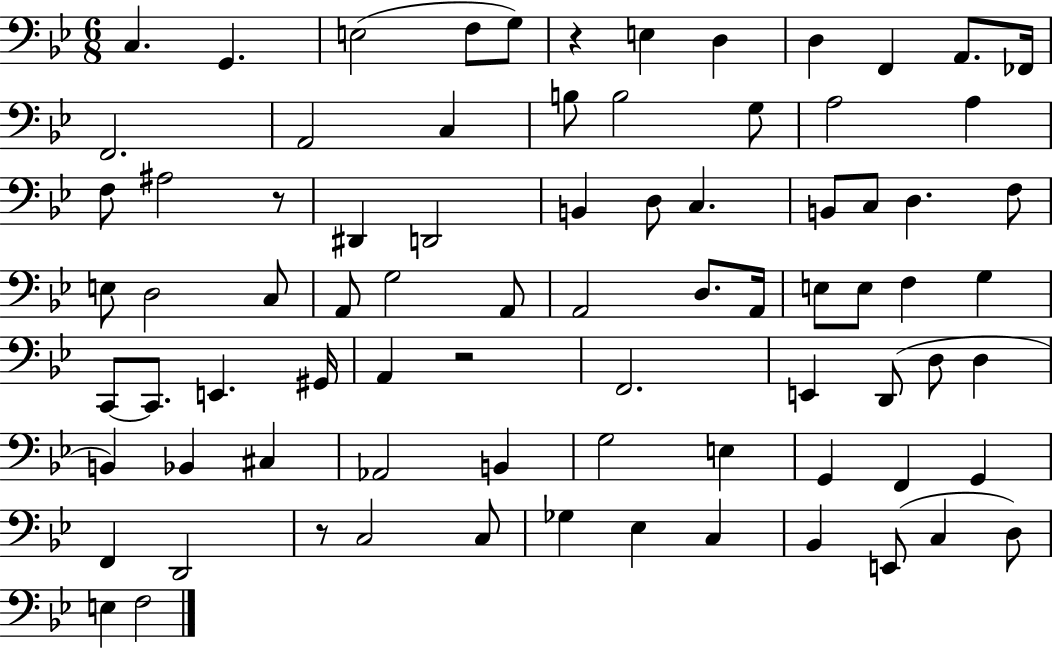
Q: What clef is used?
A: bass